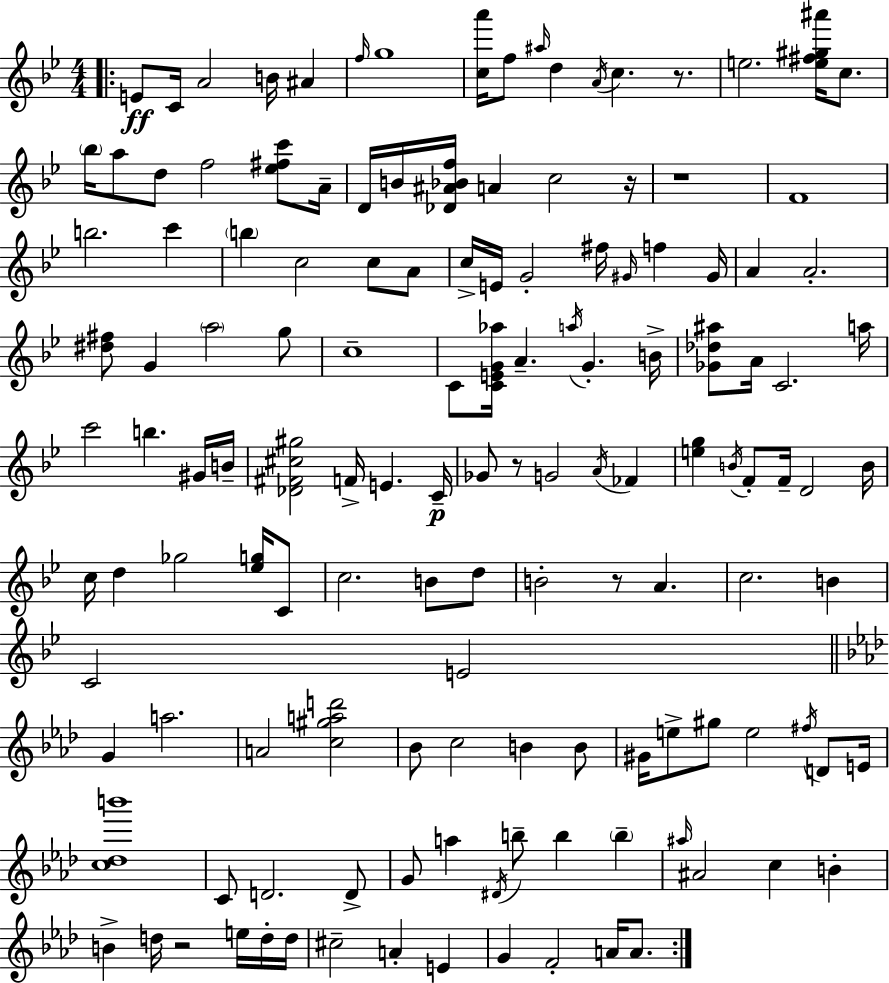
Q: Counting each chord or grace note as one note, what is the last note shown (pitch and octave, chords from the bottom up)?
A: A4